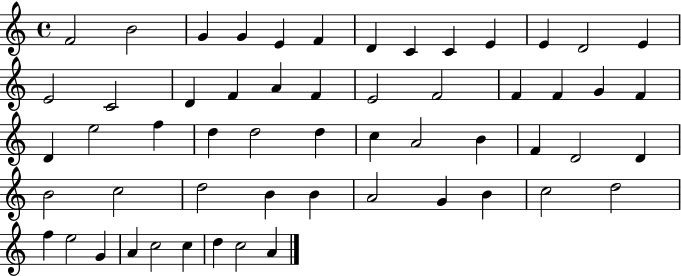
{
  \clef treble
  \time 4/4
  \defaultTimeSignature
  \key c \major
  f'2 b'2 | g'4 g'4 e'4 f'4 | d'4 c'4 c'4 e'4 | e'4 d'2 e'4 | \break e'2 c'2 | d'4 f'4 a'4 f'4 | e'2 f'2 | f'4 f'4 g'4 f'4 | \break d'4 e''2 f''4 | d''4 d''2 d''4 | c''4 a'2 b'4 | f'4 d'2 d'4 | \break b'2 c''2 | d''2 b'4 b'4 | a'2 g'4 b'4 | c''2 d''2 | \break f''4 e''2 g'4 | a'4 c''2 c''4 | d''4 c''2 a'4 | \bar "|."
}